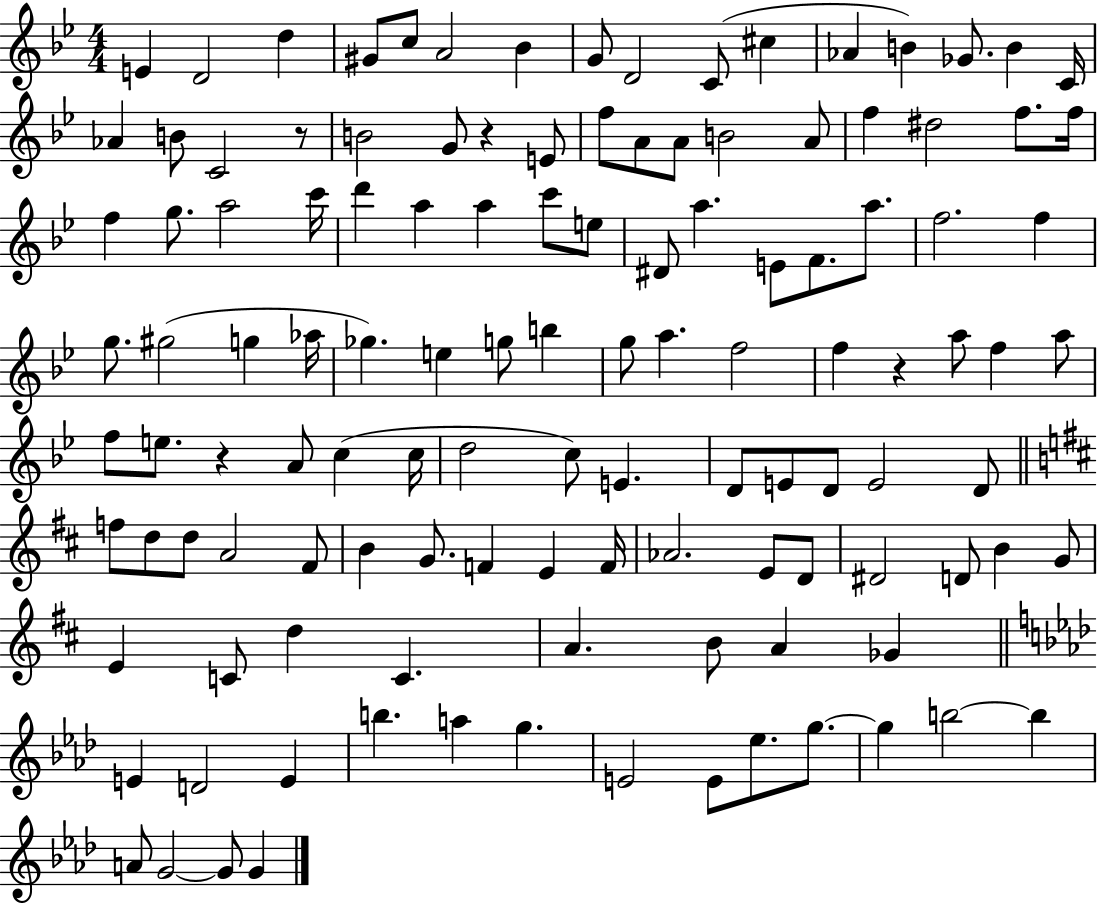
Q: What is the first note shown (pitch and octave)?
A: E4